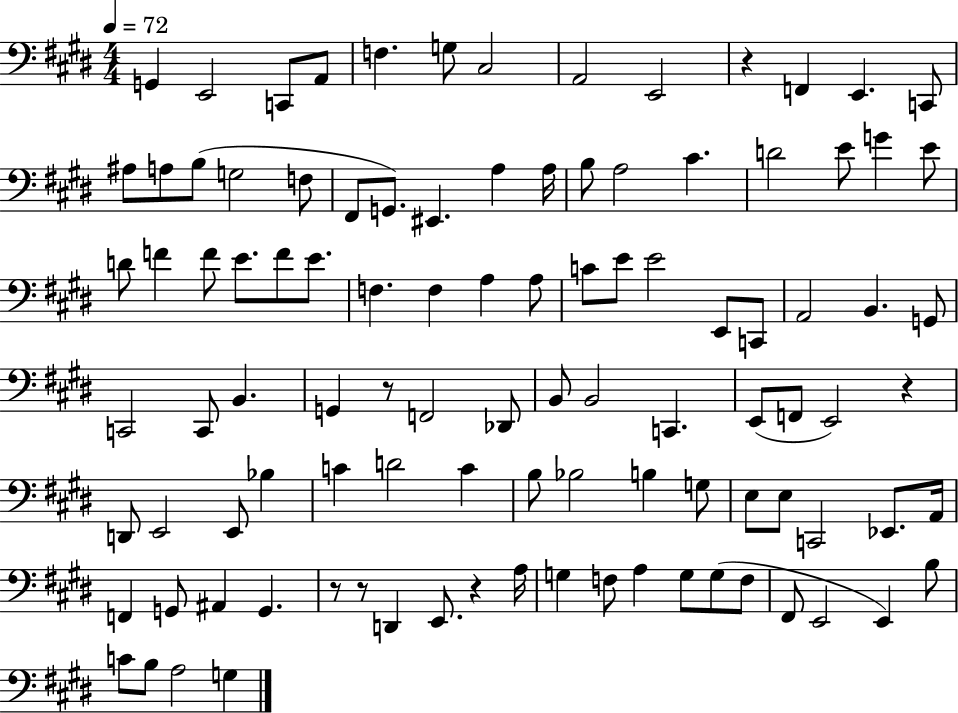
{
  \clef bass
  \numericTimeSignature
  \time 4/4
  \key e \major
  \tempo 4 = 72
  g,4 e,2 c,8 a,8 | f4. g8 cis2 | a,2 e,2 | r4 f,4 e,4. c,8 | \break ais8 a8 b8( g2 f8 | fis,8 g,8.) eis,4. a4 a16 | b8 a2 cis'4. | d'2 e'8 g'4 e'8 | \break d'8 f'4 f'8 e'8. f'8 e'8. | f4. f4 a4 a8 | c'8 e'8 e'2 e,8 c,8 | a,2 b,4. g,8 | \break c,2 c,8 b,4. | g,4 r8 f,2 des,8 | b,8 b,2 c,4. | e,8( f,8 e,2) r4 | \break d,8 e,2 e,8 bes4 | c'4 d'2 c'4 | b8 bes2 b4 g8 | e8 e8 c,2 ees,8. a,16 | \break f,4 g,8 ais,4 g,4. | r8 r8 d,4 e,8. r4 a16 | g4 f8 a4 g8 g8( f8 | fis,8 e,2 e,4) b8 | \break c'8 b8 a2 g4 | \bar "|."
}